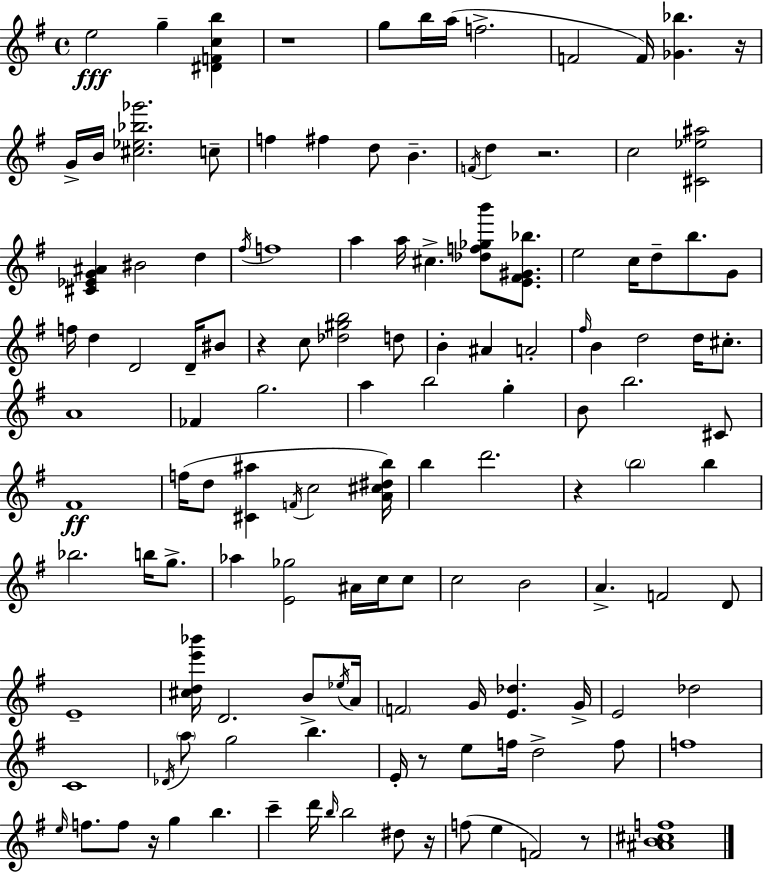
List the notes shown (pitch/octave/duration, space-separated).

E5/h G5/q [D#4,F4,C5,B5]/q R/w G5/e B5/s A5/s F5/h. F4/h F4/s [Gb4,Bb5]/q. R/s G4/s B4/s [C#5,Eb5,Bb5,Gb6]/h. C5/e F5/q F#5/q D5/e B4/q. {F4/s} D5/q R/h. C5/h [C#4,Eb5,A#5]/h [C#4,Eb4,G4,A#4]/q B#4/h D5/q {F#5/s} F5/w A5/q A5/s C#5/q. [Db5,F5,Gb5,B6]/e [E4,F#4,G#4,Bb5]/e. E5/h C5/s D5/e B5/e. G4/e F5/s D5/q D4/h D4/s B#4/e R/q C5/e [Db5,G#5,B5]/h D5/e B4/q A#4/q A4/h {F#5/s} B4/q D5/h D5/s C#5/e. A4/w Fb4/q G5/h. A5/q B5/h G5/q B4/e B5/h. C#4/e F#4/w F5/s D5/e [C#4,A#5]/q {F4/s} C5/h [A4,C#5,D#5,B5]/s B5/q D6/h. R/q B5/h B5/q Bb5/h. B5/s G5/e. Ab5/q [E4,Gb5]/h A#4/s C5/s C5/e C5/h B4/h A4/q. F4/h D4/e E4/w [C#5,D5,E6,Bb6]/s D4/h. B4/e {Eb5/s} A4/s F4/h G4/s [E4,Db5]/q. G4/s E4/h Db5/h C4/w {Db4/s} A5/e G5/h B5/q. E4/s R/e E5/e F5/s D5/h F5/e F5/w {E5/s} F5/e. F5/e R/s G5/q B5/q. C6/q D6/s {B5/s} B5/h D#5/e R/s F5/e E5/q F4/h R/e [A#4,B4,C#5,F5]/w